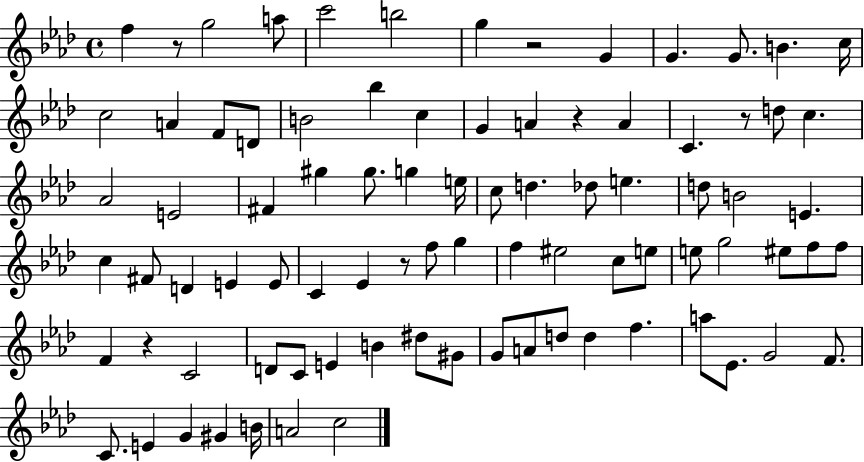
{
  \clef treble
  \time 4/4
  \defaultTimeSignature
  \key aes \major
  f''4 r8 g''2 a''8 | c'''2 b''2 | g''4 r2 g'4 | g'4. g'8. b'4. c''16 | \break c''2 a'4 f'8 d'8 | b'2 bes''4 c''4 | g'4 a'4 r4 a'4 | c'4. r8 d''8 c''4. | \break aes'2 e'2 | fis'4 gis''4 gis''8. g''4 e''16 | c''8 d''4. des''8 e''4. | d''8 b'2 e'4. | \break c''4 fis'8 d'4 e'4 e'8 | c'4 ees'4 r8 f''8 g''4 | f''4 eis''2 c''8 e''8 | e''8 g''2 eis''8 f''8 f''8 | \break f'4 r4 c'2 | d'8 c'8 e'4 b'4 dis''8 gis'8 | g'8 a'8 d''8 d''4 f''4. | a''8 ees'8. g'2 f'8. | \break c'8. e'4 g'4 gis'4 b'16 | a'2 c''2 | \bar "|."
}